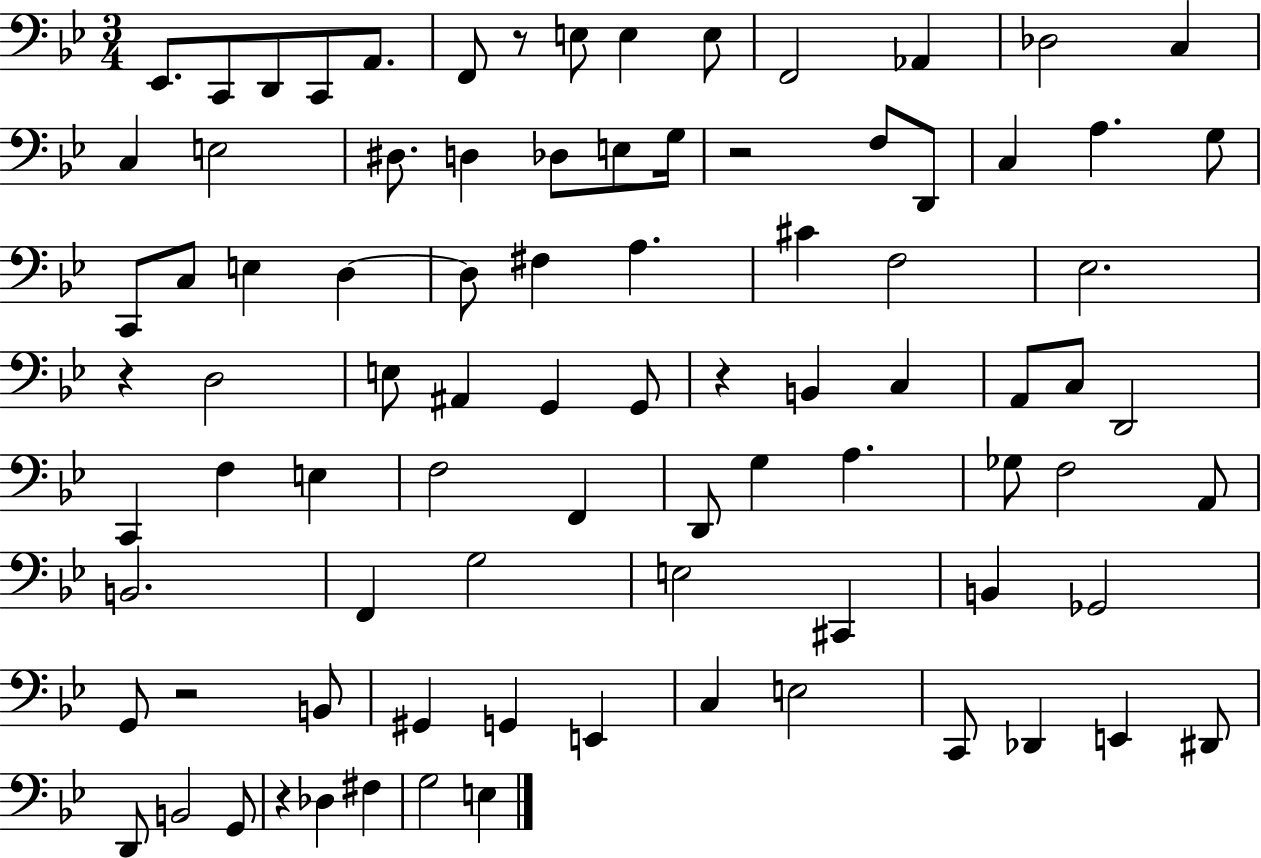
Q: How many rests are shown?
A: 6